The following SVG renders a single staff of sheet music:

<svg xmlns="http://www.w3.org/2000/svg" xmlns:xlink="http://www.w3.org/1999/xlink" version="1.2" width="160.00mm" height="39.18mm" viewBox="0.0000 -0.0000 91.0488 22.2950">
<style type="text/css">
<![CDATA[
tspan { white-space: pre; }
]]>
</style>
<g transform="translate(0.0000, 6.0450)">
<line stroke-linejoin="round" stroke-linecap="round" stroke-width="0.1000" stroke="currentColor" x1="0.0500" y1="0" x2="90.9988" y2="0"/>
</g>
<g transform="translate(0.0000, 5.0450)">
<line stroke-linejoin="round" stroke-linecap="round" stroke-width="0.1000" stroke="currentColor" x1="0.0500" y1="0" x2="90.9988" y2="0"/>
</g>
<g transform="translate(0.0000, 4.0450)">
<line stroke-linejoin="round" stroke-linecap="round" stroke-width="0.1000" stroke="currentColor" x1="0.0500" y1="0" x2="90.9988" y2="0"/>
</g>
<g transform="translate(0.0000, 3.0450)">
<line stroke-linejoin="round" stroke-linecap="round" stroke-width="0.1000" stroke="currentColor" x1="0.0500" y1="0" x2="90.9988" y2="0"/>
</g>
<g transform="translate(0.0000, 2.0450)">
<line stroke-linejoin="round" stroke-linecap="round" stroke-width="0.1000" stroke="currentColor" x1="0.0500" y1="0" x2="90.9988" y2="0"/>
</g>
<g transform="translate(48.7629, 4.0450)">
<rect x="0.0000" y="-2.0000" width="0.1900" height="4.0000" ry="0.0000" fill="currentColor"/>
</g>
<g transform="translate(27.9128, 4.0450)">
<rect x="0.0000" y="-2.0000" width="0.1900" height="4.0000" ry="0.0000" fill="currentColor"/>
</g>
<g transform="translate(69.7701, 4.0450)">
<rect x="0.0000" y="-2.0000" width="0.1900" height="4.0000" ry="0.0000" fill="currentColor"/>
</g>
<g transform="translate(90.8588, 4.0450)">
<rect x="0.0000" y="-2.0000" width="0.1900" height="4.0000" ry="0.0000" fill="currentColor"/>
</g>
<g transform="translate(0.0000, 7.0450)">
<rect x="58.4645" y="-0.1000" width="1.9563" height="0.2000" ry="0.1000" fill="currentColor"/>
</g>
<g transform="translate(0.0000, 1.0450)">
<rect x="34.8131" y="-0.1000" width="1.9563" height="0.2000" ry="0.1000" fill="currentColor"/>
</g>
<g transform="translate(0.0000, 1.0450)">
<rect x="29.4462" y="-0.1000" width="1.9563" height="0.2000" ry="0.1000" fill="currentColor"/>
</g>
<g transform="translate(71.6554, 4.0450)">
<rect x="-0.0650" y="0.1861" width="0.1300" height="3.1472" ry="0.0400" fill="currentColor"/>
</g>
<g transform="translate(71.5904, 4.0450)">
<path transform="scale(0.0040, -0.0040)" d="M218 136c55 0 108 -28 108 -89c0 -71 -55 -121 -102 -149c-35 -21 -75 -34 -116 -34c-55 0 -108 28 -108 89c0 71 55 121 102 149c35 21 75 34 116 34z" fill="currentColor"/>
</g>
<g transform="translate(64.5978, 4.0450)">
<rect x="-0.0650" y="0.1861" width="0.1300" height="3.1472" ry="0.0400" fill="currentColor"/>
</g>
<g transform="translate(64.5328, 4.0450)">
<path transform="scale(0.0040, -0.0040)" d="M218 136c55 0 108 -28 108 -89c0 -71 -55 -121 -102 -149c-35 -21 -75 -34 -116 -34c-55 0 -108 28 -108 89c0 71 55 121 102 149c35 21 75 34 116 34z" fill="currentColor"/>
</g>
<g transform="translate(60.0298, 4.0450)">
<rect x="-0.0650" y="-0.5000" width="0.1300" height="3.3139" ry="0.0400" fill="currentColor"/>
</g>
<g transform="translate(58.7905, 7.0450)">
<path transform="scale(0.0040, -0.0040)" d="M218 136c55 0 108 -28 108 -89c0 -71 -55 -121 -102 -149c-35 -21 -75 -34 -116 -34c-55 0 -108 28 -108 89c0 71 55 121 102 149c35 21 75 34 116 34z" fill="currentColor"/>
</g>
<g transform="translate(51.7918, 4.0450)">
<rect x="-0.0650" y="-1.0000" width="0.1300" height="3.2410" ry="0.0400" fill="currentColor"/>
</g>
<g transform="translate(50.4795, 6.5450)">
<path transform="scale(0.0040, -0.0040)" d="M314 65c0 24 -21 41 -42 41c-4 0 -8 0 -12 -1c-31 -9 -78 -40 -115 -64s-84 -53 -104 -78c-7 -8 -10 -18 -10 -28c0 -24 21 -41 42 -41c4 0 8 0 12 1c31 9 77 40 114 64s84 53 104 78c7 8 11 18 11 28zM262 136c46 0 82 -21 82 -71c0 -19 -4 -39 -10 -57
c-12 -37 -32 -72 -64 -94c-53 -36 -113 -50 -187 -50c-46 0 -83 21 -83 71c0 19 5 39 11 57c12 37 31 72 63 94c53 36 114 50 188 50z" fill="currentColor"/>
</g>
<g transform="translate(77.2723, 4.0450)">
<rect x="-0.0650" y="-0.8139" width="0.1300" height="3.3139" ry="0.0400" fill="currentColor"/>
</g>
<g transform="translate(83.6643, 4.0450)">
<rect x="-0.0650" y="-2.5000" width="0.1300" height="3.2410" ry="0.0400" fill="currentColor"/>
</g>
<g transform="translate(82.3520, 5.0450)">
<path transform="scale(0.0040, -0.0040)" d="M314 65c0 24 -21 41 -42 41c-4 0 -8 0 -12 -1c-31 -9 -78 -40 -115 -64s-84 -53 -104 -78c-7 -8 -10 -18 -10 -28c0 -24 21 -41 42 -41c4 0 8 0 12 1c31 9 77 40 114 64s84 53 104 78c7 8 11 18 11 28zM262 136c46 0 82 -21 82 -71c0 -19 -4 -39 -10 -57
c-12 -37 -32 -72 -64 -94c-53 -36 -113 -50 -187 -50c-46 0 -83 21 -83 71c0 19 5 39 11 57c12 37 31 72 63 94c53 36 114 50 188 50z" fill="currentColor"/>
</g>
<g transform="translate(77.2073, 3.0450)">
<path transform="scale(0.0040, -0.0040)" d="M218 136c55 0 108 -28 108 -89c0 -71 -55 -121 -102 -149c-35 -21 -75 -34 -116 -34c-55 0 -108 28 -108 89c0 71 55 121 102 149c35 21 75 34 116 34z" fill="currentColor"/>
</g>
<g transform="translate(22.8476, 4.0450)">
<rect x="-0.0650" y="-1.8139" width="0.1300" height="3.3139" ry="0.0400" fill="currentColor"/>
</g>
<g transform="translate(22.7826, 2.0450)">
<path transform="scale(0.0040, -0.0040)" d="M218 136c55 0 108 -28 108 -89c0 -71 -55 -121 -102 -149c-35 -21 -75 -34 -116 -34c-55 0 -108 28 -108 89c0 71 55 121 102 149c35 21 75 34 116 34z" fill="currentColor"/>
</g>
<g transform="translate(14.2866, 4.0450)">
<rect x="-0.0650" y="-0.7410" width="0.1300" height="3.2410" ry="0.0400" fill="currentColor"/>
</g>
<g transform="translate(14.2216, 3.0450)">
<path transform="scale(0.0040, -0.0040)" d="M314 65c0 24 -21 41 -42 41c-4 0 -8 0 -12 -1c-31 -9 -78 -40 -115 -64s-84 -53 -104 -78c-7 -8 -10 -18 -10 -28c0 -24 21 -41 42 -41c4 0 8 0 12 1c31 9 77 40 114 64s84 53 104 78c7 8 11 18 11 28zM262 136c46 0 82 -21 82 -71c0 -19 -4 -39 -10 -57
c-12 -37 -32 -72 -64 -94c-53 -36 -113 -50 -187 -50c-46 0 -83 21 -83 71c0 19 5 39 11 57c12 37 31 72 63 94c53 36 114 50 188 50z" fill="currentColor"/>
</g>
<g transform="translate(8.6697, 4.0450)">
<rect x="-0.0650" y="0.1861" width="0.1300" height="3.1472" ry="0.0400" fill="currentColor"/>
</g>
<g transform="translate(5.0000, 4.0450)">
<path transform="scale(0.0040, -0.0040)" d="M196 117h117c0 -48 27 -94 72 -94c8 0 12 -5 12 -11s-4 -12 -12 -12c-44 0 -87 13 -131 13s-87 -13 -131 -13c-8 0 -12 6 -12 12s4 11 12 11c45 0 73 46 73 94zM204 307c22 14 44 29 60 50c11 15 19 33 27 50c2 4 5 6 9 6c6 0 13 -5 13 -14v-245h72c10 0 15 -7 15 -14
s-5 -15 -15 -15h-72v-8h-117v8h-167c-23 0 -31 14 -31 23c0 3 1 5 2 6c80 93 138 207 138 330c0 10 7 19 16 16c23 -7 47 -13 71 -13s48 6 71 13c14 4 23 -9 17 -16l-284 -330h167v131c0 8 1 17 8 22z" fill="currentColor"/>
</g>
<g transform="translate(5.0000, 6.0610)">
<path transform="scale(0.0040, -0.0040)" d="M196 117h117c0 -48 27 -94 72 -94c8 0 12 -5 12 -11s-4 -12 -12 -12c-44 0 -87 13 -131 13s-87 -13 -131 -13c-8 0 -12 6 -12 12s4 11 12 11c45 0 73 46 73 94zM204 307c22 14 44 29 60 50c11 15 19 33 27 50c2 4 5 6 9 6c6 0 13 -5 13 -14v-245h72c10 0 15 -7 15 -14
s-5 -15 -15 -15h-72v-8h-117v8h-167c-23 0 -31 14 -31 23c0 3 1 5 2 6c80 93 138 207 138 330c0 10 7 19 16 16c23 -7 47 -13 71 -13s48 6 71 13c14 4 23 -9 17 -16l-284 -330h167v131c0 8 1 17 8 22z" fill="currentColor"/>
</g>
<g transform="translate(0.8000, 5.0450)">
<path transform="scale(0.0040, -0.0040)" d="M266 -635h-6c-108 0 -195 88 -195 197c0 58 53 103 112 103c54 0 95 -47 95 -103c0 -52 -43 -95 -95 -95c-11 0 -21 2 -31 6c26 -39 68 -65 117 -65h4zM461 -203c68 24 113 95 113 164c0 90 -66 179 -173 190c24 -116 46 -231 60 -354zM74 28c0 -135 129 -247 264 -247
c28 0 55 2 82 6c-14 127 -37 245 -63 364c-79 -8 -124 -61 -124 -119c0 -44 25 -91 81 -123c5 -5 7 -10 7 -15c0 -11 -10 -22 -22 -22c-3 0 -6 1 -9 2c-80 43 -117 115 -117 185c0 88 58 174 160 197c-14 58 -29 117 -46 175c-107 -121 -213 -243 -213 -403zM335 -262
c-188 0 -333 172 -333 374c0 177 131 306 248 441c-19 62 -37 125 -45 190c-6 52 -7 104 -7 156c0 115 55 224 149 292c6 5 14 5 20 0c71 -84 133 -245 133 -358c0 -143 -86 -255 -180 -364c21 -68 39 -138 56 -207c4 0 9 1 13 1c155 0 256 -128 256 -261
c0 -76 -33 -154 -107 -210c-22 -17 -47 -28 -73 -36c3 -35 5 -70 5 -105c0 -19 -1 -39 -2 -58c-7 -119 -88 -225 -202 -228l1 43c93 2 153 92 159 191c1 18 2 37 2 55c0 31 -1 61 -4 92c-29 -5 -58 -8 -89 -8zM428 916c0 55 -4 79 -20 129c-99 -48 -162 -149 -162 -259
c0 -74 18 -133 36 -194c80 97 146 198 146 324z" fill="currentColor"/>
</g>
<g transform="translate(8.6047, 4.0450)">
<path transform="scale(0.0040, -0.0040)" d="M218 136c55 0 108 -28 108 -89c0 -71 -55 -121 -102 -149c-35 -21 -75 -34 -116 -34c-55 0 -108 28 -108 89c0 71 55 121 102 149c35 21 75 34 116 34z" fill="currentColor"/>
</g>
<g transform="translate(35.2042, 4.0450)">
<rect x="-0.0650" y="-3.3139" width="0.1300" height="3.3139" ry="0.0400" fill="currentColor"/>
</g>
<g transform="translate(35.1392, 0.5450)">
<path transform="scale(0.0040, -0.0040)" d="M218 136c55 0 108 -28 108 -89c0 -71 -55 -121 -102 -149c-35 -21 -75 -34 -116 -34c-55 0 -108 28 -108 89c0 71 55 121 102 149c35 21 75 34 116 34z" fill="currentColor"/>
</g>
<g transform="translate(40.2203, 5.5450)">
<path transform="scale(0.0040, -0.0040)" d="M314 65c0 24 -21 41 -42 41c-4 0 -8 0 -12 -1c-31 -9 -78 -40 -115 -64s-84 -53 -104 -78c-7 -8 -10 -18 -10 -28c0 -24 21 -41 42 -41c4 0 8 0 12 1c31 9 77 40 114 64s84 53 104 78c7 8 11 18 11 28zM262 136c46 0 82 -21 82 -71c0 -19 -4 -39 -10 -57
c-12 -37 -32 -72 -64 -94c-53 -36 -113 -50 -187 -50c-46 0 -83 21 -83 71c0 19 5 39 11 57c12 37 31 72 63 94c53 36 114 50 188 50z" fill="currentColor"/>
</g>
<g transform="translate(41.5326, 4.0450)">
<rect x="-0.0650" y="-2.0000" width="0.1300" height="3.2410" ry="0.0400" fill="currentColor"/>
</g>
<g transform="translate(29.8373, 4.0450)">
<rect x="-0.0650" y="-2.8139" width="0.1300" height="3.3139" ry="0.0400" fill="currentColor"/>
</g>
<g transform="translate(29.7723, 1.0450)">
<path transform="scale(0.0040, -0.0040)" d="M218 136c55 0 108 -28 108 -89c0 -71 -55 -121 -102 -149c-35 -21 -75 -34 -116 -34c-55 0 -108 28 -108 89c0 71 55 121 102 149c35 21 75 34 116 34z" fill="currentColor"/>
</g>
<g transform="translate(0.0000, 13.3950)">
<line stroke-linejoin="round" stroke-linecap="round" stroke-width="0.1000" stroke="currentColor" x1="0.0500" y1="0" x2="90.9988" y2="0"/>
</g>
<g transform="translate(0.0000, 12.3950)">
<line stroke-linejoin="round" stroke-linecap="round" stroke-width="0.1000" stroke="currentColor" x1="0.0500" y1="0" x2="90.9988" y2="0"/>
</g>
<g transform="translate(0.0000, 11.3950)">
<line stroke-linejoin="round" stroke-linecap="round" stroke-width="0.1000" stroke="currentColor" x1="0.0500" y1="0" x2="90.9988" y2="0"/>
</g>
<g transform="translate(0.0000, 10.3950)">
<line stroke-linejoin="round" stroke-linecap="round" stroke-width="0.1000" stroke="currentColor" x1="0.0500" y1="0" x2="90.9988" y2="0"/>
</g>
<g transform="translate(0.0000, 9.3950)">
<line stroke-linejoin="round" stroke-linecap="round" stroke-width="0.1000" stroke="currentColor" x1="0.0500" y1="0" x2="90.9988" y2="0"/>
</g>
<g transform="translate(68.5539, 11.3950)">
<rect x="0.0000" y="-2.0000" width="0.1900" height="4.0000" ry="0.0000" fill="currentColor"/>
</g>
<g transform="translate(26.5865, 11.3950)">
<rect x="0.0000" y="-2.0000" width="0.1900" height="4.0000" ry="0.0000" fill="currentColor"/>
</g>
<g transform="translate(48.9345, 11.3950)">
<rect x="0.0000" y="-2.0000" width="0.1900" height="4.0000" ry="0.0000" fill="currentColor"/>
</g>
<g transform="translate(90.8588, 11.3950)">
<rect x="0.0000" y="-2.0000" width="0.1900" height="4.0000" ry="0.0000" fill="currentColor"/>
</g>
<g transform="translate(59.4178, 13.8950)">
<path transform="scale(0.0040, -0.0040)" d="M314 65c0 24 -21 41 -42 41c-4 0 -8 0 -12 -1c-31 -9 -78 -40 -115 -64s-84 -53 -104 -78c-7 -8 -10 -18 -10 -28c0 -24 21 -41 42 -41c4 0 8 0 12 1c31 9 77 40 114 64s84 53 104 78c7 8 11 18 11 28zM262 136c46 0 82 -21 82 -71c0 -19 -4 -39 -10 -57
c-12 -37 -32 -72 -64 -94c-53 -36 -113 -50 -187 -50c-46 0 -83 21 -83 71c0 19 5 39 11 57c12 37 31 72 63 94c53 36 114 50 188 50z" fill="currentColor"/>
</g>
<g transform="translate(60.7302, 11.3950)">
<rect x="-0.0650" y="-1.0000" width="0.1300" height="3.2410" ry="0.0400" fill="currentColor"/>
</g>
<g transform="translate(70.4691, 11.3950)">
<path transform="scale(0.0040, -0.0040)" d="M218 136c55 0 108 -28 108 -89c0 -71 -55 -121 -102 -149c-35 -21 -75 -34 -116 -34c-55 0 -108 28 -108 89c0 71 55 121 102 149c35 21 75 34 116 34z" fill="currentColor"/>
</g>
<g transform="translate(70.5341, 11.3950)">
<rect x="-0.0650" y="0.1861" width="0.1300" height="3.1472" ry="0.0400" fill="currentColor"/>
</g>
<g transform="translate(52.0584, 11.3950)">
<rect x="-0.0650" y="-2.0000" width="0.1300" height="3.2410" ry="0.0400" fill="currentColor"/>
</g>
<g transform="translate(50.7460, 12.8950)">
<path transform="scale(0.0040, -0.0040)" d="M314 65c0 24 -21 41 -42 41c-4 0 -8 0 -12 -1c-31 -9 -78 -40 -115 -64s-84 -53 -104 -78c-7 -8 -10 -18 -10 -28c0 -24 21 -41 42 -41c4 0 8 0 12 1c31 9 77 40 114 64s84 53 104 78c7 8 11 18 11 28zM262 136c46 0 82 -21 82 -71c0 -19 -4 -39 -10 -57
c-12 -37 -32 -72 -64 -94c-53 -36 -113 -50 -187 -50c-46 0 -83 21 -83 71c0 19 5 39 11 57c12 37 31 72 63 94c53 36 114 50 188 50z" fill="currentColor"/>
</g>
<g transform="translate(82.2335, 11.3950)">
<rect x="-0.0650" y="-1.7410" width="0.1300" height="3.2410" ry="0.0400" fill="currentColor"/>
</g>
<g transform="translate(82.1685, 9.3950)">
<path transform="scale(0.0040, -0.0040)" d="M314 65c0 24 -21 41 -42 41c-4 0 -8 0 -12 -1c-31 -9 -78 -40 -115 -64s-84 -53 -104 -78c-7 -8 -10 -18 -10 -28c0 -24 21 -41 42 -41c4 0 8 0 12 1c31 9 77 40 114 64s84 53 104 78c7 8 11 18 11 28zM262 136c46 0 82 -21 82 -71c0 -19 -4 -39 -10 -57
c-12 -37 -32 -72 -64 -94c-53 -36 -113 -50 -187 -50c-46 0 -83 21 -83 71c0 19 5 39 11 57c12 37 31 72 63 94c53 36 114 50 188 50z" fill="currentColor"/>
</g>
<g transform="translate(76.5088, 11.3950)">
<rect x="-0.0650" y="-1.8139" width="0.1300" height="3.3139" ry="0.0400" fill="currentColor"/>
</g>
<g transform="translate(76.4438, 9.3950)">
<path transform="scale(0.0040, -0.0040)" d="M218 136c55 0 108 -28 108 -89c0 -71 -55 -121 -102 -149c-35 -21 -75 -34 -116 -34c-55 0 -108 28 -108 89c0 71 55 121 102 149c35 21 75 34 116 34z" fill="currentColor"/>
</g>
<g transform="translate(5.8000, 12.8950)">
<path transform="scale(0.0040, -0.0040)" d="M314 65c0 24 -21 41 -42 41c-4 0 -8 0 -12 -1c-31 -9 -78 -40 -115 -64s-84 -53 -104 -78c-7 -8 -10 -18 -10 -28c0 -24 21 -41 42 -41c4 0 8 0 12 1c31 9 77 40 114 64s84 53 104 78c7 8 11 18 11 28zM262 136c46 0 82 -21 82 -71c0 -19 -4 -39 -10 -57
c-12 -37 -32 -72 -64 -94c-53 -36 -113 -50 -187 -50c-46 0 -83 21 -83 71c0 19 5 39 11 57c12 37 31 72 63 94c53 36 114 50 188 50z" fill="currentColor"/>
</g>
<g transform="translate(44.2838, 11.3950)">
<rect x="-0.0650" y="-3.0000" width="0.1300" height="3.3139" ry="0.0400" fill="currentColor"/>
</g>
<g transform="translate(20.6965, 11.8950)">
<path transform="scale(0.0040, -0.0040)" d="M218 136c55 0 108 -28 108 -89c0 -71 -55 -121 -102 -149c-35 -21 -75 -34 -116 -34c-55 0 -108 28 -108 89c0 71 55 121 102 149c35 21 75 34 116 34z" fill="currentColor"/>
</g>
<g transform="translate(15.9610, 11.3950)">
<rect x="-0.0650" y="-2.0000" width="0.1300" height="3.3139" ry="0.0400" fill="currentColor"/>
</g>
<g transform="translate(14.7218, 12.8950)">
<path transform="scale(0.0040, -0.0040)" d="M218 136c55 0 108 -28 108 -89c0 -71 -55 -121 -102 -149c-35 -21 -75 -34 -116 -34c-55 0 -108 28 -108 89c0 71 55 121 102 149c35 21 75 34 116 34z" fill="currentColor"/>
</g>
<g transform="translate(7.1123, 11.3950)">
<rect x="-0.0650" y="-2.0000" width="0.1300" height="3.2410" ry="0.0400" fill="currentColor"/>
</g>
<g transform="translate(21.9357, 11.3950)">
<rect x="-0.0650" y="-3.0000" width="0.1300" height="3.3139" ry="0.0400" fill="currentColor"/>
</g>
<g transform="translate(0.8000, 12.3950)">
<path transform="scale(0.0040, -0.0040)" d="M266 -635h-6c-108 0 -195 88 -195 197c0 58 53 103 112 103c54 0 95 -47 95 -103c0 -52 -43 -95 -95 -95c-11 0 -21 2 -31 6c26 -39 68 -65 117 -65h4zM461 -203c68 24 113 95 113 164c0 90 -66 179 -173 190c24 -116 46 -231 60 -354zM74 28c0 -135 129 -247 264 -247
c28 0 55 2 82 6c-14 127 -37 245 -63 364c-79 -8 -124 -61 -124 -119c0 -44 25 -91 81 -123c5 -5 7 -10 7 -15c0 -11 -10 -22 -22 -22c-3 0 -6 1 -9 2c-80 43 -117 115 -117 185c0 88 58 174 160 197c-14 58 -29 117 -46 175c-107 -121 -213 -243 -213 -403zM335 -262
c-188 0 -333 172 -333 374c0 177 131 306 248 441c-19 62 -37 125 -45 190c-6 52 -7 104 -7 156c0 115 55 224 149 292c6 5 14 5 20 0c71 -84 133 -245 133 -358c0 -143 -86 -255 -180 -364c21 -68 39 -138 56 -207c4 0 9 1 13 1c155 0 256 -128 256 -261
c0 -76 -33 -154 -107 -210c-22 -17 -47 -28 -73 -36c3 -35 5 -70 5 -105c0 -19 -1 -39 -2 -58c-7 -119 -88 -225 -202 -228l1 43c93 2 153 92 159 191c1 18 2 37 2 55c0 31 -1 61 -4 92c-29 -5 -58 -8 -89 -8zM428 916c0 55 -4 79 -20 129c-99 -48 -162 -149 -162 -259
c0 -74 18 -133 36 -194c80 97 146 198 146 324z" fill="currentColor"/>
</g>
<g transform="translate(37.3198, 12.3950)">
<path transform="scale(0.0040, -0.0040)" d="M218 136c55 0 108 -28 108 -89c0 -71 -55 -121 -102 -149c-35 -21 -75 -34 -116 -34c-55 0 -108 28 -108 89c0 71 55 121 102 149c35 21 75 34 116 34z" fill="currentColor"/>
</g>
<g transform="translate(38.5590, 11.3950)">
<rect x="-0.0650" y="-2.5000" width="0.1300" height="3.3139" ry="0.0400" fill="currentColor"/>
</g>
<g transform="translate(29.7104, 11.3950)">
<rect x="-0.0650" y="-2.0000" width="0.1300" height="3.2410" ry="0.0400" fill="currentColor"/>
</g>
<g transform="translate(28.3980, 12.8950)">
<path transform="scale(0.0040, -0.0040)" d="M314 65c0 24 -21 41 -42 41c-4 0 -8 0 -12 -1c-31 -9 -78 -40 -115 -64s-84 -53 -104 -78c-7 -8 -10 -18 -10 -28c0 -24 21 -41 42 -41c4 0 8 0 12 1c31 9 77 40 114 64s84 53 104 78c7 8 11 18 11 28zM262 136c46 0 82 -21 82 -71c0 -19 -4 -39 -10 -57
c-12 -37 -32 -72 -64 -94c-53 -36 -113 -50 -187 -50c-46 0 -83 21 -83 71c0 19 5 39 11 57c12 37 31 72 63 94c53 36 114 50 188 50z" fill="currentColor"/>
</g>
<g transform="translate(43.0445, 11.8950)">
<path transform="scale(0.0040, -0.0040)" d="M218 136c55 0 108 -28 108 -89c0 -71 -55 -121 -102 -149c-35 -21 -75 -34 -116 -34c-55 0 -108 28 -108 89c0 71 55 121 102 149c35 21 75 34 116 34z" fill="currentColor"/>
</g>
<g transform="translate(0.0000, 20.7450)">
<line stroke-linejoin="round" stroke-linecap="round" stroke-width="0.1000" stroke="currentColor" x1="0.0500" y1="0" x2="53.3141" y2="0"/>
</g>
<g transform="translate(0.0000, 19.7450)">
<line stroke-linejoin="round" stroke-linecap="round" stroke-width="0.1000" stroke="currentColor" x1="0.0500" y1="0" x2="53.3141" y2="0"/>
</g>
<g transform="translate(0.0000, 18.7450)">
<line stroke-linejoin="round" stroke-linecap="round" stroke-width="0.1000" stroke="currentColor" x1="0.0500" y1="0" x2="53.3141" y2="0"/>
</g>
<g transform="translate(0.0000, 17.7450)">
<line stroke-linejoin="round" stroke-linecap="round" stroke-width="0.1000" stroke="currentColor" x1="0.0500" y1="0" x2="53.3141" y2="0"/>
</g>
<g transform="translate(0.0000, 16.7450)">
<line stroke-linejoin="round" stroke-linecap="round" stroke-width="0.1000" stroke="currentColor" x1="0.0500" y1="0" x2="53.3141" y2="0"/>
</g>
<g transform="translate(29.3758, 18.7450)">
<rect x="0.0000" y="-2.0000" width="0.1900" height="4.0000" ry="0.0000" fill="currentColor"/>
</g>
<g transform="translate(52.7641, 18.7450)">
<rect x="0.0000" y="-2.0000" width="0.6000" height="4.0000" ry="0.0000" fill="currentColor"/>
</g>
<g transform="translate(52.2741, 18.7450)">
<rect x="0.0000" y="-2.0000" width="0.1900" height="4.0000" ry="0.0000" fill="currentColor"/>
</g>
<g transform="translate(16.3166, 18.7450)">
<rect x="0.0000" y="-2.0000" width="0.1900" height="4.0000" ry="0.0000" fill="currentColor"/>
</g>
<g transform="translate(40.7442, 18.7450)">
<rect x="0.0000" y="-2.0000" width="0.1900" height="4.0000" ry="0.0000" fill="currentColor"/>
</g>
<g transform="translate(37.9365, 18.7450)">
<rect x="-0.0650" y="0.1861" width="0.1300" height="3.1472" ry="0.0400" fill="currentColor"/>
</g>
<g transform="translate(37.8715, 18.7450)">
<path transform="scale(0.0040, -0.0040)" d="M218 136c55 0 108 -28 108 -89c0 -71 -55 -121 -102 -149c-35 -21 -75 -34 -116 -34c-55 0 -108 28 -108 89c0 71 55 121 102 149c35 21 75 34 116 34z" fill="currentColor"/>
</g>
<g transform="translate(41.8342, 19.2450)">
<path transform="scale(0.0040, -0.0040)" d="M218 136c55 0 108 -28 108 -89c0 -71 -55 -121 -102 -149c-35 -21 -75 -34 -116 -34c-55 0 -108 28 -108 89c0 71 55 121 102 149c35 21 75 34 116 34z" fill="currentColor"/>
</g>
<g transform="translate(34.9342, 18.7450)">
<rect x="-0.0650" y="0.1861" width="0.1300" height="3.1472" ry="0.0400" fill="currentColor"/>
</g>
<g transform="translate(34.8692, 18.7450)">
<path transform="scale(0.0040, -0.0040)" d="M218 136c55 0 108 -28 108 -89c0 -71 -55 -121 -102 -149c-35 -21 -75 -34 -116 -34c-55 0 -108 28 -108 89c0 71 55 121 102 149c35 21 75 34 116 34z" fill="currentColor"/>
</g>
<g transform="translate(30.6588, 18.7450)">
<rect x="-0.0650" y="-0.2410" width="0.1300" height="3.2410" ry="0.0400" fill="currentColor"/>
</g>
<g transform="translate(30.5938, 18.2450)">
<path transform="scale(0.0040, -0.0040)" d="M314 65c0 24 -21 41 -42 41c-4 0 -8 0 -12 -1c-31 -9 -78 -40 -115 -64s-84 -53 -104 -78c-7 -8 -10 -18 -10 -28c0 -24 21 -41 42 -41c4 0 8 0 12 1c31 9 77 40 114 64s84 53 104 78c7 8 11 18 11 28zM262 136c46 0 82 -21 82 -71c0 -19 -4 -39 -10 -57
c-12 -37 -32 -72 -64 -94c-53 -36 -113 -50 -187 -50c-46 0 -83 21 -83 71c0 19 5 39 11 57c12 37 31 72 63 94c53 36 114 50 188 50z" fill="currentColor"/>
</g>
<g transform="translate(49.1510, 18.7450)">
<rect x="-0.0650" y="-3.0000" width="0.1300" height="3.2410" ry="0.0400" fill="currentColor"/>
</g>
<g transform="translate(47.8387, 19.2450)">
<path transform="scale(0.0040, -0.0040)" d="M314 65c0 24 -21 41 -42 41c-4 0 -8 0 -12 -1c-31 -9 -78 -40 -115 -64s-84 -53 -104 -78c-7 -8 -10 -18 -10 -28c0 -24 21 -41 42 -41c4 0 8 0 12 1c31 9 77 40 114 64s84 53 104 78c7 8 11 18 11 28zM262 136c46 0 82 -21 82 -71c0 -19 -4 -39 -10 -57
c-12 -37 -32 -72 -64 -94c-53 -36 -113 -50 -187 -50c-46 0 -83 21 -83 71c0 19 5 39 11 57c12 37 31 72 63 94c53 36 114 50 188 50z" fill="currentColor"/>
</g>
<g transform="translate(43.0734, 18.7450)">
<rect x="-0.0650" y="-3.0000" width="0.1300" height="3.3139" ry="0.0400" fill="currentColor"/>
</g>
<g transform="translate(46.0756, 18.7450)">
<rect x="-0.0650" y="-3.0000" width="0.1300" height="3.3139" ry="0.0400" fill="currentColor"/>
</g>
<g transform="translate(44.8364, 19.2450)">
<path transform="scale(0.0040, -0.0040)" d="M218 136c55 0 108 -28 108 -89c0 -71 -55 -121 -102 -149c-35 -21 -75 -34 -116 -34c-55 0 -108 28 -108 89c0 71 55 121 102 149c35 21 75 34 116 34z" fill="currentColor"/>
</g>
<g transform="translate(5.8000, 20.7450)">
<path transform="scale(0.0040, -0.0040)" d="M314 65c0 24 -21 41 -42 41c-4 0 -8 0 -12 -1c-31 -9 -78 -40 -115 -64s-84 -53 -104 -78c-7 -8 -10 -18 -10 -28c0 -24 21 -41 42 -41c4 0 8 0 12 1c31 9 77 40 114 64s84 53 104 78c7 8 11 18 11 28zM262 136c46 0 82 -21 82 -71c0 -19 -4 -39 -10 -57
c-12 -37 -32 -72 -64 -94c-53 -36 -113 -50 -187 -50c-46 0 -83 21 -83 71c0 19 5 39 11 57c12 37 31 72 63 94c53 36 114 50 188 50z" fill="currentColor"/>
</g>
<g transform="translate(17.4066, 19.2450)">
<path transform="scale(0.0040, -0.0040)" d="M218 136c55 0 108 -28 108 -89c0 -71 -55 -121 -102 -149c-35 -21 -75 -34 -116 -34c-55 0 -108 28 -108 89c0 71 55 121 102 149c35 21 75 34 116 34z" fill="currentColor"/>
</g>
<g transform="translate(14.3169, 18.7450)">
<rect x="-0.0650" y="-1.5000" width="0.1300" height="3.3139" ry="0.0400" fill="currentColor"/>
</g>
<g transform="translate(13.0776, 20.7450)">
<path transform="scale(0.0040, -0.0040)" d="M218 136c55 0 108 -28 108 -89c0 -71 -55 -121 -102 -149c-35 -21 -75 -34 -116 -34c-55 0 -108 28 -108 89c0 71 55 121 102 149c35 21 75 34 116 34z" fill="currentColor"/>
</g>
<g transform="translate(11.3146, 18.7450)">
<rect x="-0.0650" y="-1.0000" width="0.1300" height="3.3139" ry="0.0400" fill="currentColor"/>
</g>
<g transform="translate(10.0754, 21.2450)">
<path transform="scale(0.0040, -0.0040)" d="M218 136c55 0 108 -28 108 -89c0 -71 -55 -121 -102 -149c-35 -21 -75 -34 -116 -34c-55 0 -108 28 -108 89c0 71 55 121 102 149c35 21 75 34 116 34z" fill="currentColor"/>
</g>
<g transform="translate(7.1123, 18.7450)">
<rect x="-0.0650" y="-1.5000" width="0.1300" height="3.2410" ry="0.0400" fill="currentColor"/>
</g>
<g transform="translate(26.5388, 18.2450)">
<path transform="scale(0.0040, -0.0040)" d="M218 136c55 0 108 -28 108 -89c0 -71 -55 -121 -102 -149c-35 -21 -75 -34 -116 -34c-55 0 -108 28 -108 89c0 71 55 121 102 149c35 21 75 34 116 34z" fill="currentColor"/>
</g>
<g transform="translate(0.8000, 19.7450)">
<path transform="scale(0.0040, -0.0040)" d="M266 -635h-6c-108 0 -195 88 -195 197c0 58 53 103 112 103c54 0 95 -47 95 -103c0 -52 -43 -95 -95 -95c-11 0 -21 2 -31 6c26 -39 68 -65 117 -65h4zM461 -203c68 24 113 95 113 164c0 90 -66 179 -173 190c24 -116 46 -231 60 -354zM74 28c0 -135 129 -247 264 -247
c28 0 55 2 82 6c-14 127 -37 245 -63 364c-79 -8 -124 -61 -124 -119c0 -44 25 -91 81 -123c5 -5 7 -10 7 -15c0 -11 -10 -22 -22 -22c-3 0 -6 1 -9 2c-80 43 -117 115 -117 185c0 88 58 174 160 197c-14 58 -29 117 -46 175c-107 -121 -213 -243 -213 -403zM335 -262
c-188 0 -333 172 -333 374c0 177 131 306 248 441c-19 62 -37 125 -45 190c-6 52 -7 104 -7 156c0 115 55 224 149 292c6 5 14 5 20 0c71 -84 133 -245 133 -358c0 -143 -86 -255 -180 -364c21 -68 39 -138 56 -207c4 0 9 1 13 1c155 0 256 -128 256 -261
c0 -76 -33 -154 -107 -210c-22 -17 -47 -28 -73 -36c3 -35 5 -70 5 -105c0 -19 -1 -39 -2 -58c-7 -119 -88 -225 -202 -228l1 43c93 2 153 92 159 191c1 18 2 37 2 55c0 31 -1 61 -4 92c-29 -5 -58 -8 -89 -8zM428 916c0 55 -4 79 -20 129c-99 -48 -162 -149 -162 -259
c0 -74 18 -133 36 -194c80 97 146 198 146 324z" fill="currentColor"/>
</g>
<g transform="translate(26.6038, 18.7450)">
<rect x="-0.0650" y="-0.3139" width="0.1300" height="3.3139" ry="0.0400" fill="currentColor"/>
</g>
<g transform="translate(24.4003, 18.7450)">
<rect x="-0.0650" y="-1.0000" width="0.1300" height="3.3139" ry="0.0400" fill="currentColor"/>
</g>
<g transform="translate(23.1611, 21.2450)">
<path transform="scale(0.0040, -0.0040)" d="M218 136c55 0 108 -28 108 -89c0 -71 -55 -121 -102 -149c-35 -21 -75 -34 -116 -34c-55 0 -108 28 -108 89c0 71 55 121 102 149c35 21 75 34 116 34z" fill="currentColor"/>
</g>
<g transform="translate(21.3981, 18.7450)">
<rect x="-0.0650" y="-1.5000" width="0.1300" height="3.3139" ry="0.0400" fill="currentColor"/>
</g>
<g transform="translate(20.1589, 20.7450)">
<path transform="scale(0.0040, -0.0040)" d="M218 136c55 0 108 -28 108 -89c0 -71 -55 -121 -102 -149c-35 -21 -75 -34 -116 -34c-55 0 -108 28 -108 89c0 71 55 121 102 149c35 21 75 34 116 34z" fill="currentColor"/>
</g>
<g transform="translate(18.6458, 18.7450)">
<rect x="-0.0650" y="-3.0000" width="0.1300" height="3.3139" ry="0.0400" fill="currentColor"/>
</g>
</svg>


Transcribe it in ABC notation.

X:1
T:
M:4/4
L:1/8
K:C
B2 d4 f2 | a2 b2 F4 | D4 C2 B2 | B2 d2 G4 |
F4 F2 A2 | F4 G2 A2 | F4 D4 | B2 f2 f4 |
E4 D2 E2 | A2 E2 D2 c2 | c4 B2 B2 | A2 A2 A4 |]